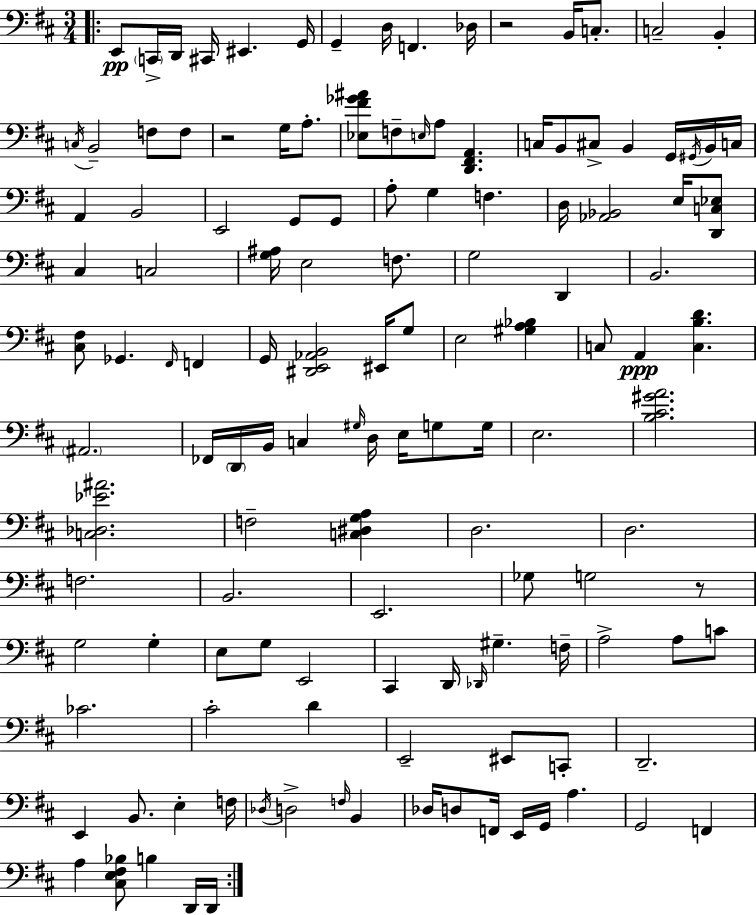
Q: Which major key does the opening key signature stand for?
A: D major